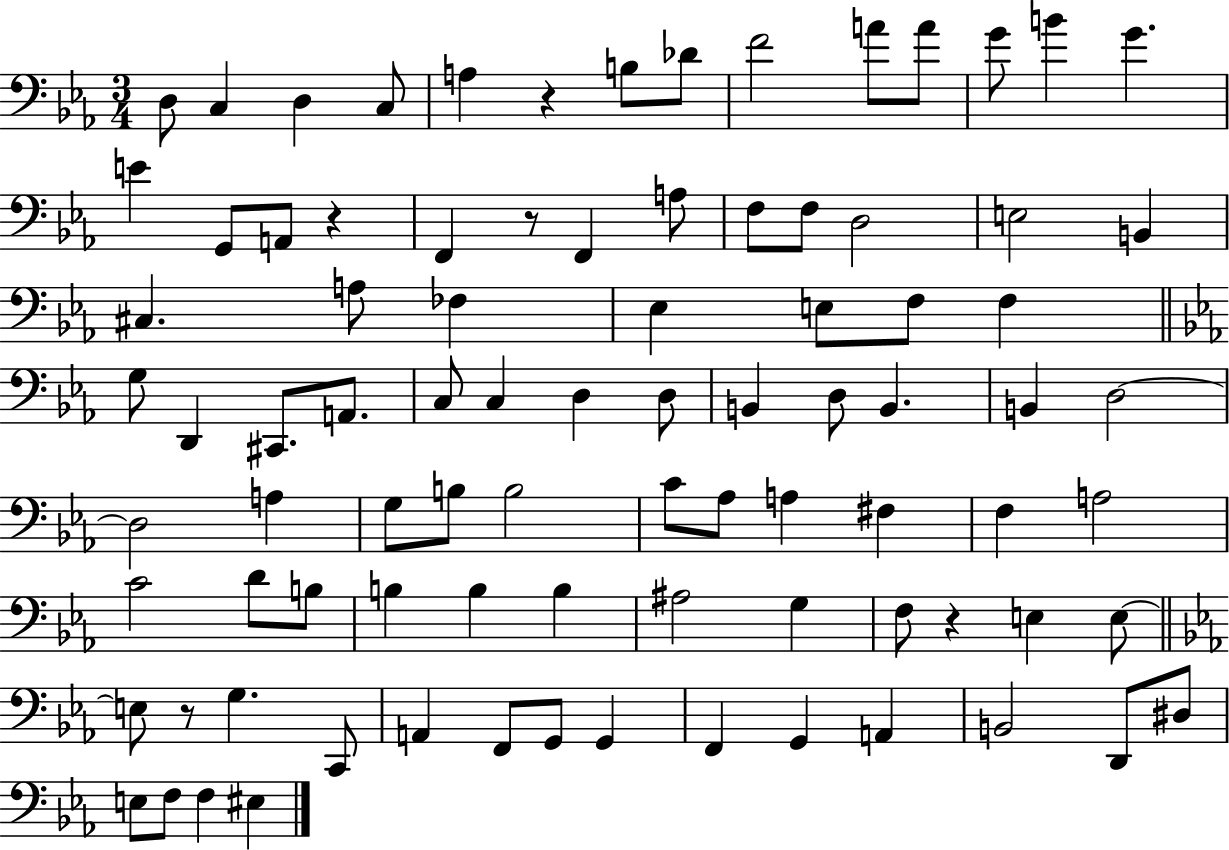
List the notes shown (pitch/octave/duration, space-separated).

D3/e C3/q D3/q C3/e A3/q R/q B3/e Db4/e F4/h A4/e A4/e G4/e B4/q G4/q. E4/q G2/e A2/e R/q F2/q R/e F2/q A3/e F3/e F3/e D3/h E3/h B2/q C#3/q. A3/e Fb3/q Eb3/q E3/e F3/e F3/q G3/e D2/q C#2/e. A2/e. C3/e C3/q D3/q D3/e B2/q D3/e B2/q. B2/q D3/h D3/h A3/q G3/e B3/e B3/h C4/e Ab3/e A3/q F#3/q F3/q A3/h C4/h D4/e B3/e B3/q B3/q B3/q A#3/h G3/q F3/e R/q E3/q E3/e E3/e R/e G3/q. C2/e A2/q F2/e G2/e G2/q F2/q G2/q A2/q B2/h D2/e D#3/e E3/e F3/e F3/q E#3/q